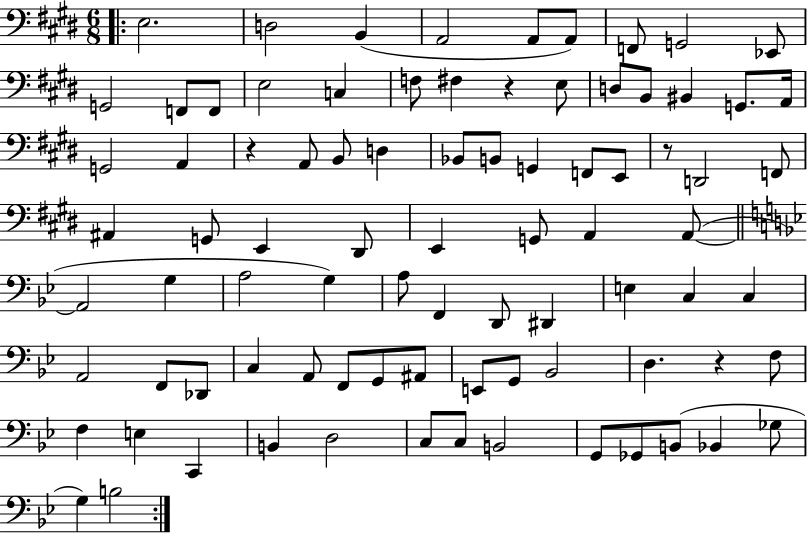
{
  \clef bass
  \numericTimeSignature
  \time 6/8
  \key e \major
  \repeat volta 2 { \bar ".|:" e2. | d2 b,4( | a,2 a,8 a,8) | f,8 g,2 ees,8 | \break g,2 f,8 f,8 | e2 c4 | f8 fis4 r4 e8 | d8 b,8 bis,4 g,8. a,16 | \break g,2 a,4 | r4 a,8 b,8 d4 | bes,8 b,8 g,4 f,8 e,8 | r8 d,2 f,8 | \break ais,4 g,8 e,4 dis,8 | e,4 g,8 a,4 a,8~( | \bar "||" \break \key g \minor a,2 g4 | a2 g4) | a8 f,4 d,8 dis,4 | e4 c4 c4 | \break a,2 f,8 des,8 | c4 a,8 f,8 g,8 ais,8 | e,8 g,8 bes,2 | d4. r4 f8 | \break f4 e4 c,4 | b,4 d2 | c8 c8 b,2 | g,8 ges,8 b,8( bes,4 ges8 | \break g4) b2 | }
}